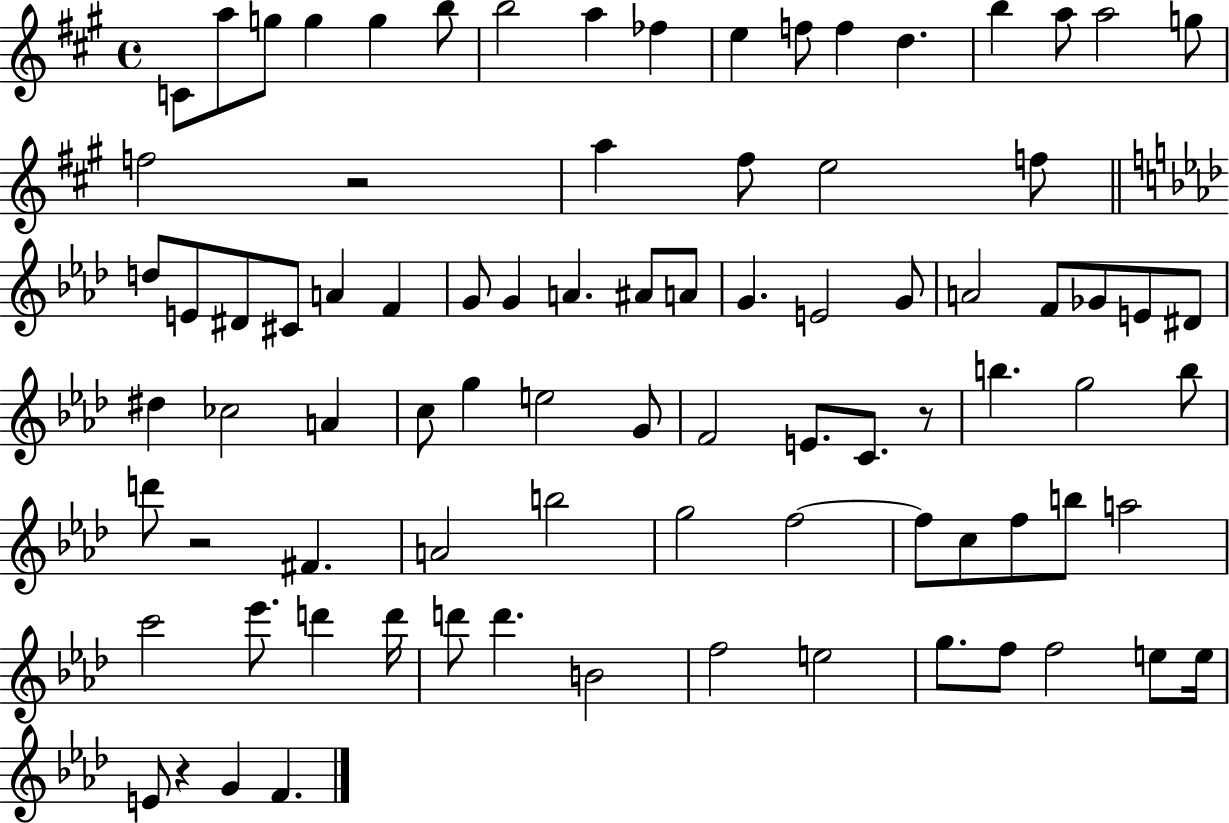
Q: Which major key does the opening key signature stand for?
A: A major